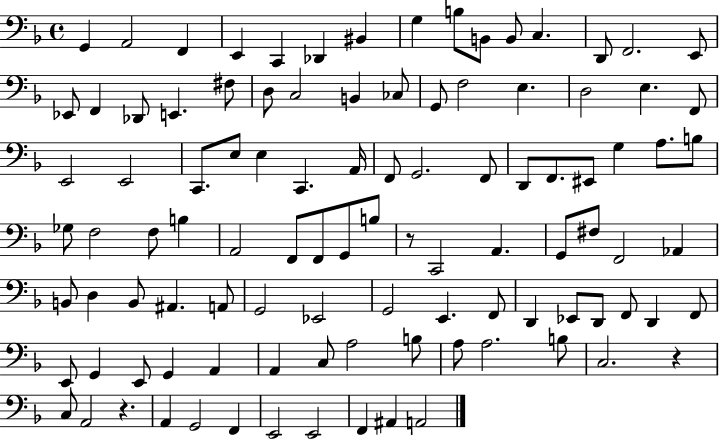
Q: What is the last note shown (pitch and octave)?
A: A2